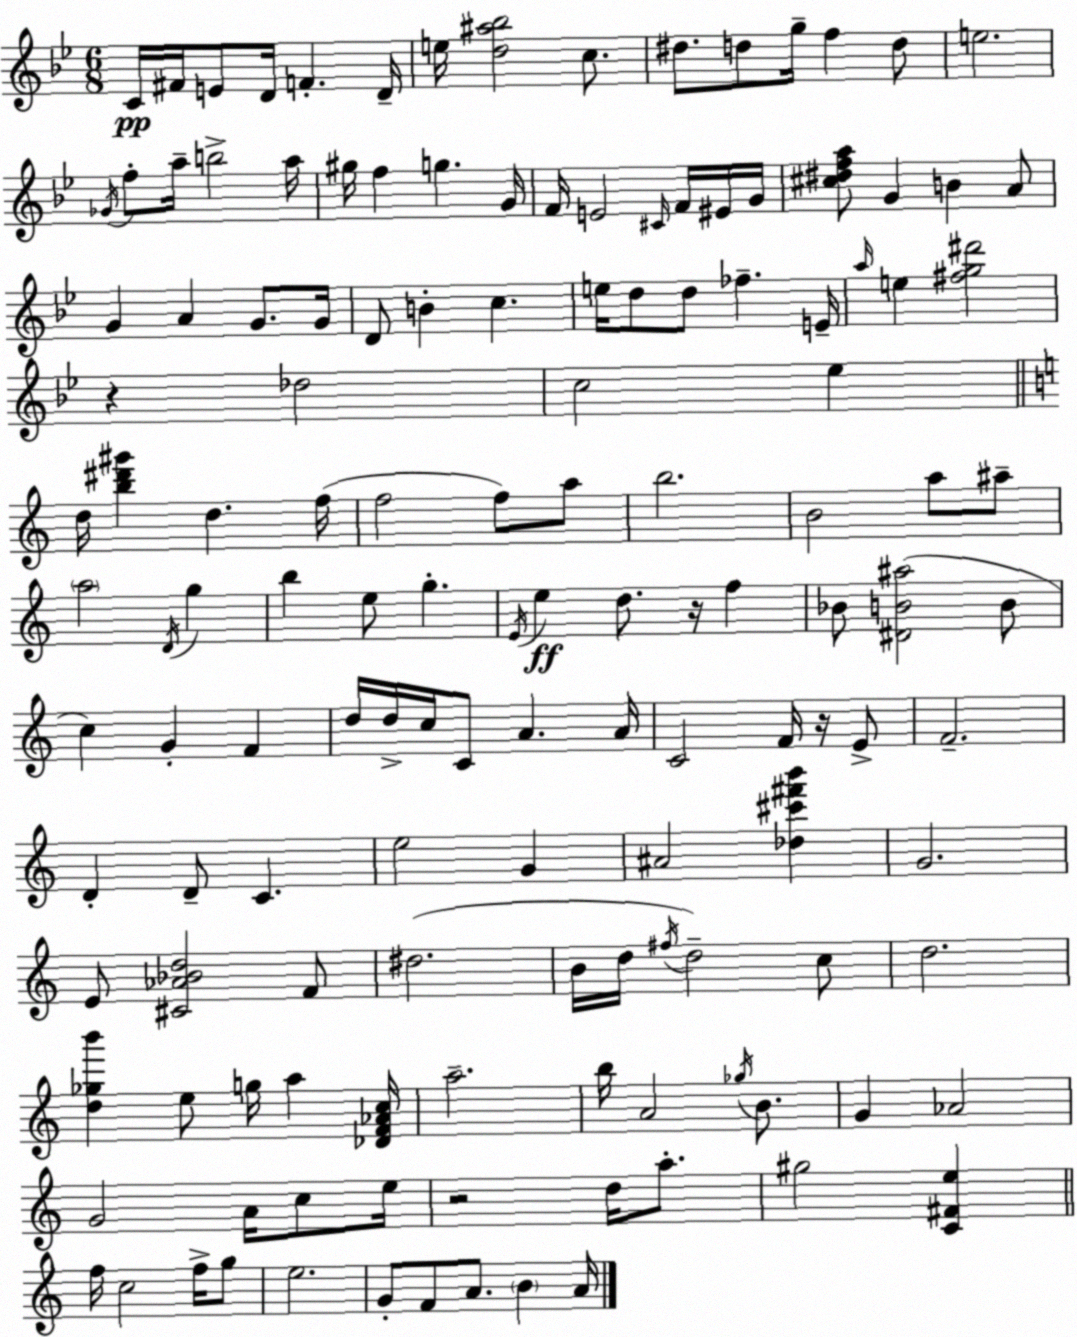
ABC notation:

X:1
T:
M:6/8
L:1/8
K:Bb
!pp!C/2 ^F/2 =E D/2 .=F3 !tenuto!D/2 | =e/2 [d^ab]4 c3/2 | ^d3/2 =d !tenuto!g/2 f2 =d | =e6 |
{/_G/2} .f !tenuto!a/2 !accent!=b4 a/2 | ^g/2 f2 =g3 =G/2 | F/2 =E4 {^C/2} F/2 ^E/2 G/2 | [^c^dfa] G2 =B2 A |
G2 A2 G3/2 G/2 | D .=B2 c3 | =e/2 d d !tenuto!_f3 !tenuto!=E/2 | {a/2} =e2 [^fg^d']4 |
z2 _d4 | c4 e2 ||
K:C
d/2 [b^d'^g']2 =d3 (f/2 | f4 f) a | b6 | B4 a !tenuto!^a |
a4 {/D/2} g2 | b2 e .g3 | {/E/2} !ff!e2 d3/2 z/2 f2 | _B ([^D=B^a]4 =B |
c2) .G2 F2 | d/2 !accent!d/2 c/2 C A3 A/2 | C4 F/2 z/2 !accent!E | !tenuto!F6 |
.D2 !tenuto!D C3 | e4 G2 | ^A4 [_d^c'^f'b']2 | G6 |
E [^C_A_Bd]4 F | (^d6 | B/2 d/2 {/^f/2} !tenuto!d4) c | d6 |
[d_gb']2 e =g/2 a2 [_DF_Ac]/2 | !tenuto!a6 | b/2 A4 {/_g/2} B3/2 | G2 _A4 |
G4 A/2 c e/2 | z4 d/2 .a3/2 | ^g4 [C^Fe]2 ||
K:Am
f/2 c4 !accent!f/2 g | e6 | .G F A3/2 B2 A/2 |]